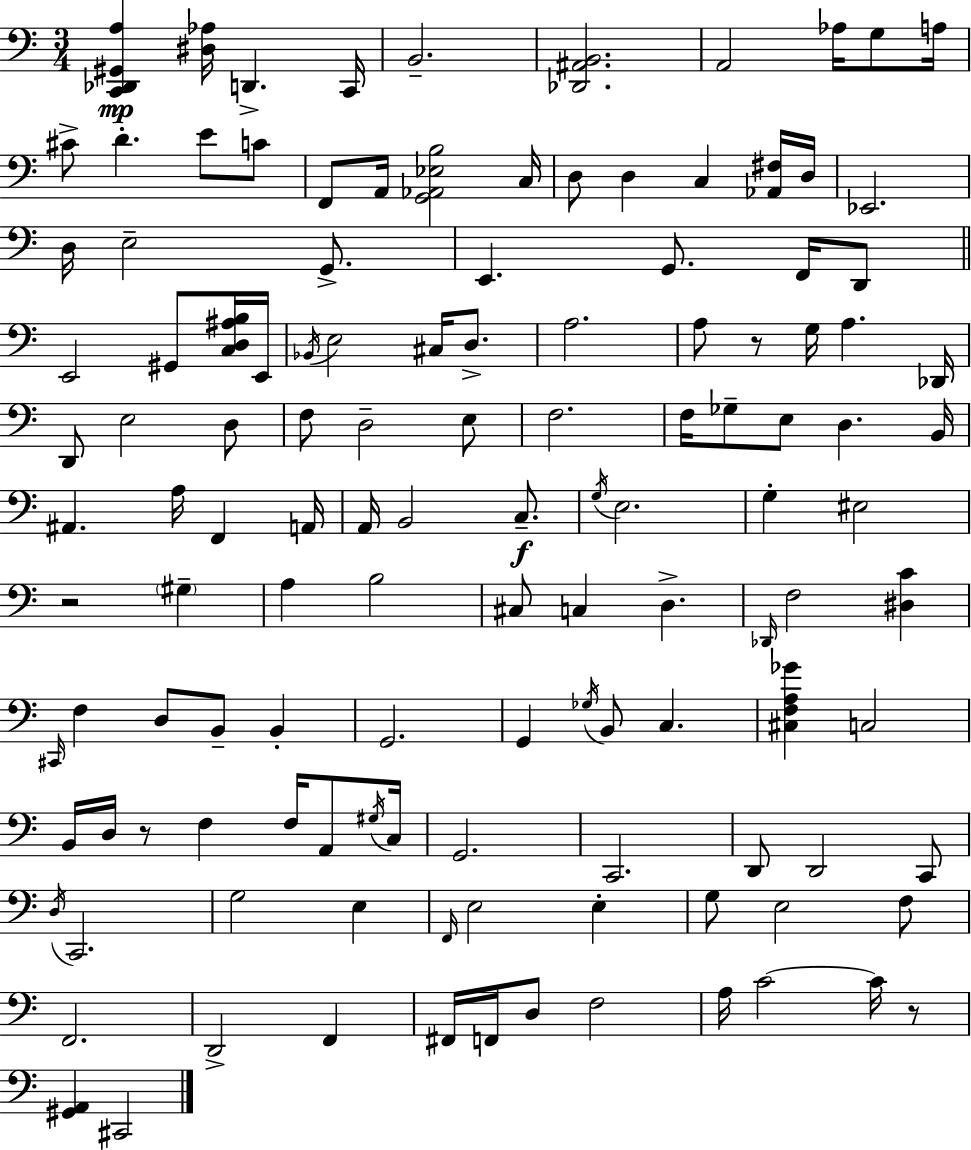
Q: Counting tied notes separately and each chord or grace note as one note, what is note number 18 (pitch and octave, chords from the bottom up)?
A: C3